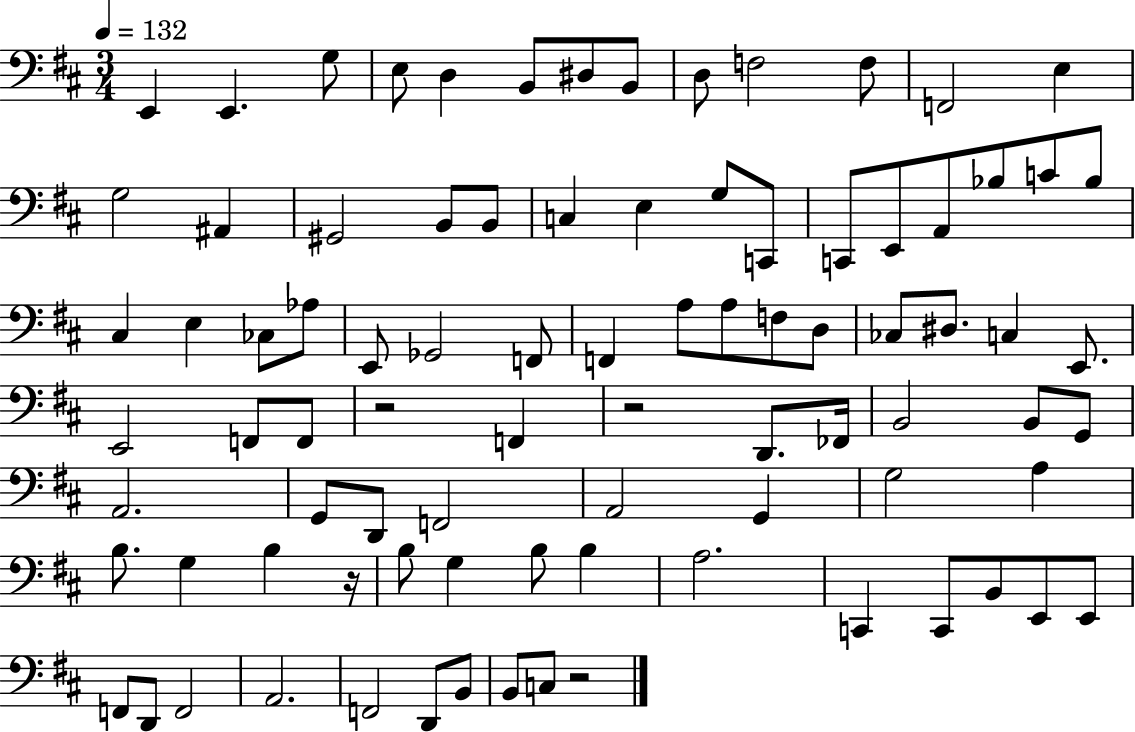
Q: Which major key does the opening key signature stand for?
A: D major